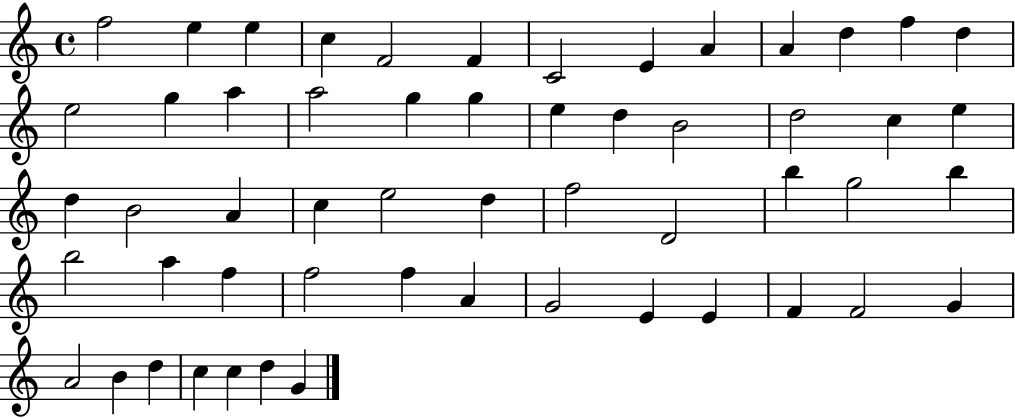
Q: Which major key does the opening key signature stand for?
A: C major